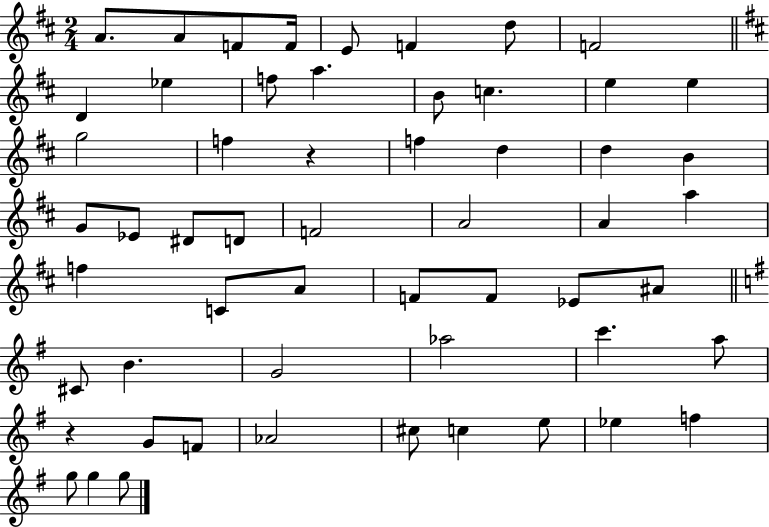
X:1
T:
M:2/4
L:1/8
K:D
A3/2 A =F =F/2 | E =F2 d | =F4 ||
K:D
D2 _e2 | =f a3 | B =c3 | e2 e2 |
g4 | =f2 z2 | =f2 d2 | d2 B2 |
G _E ^D =D | =F4 | A4 | A2 a2 |
=f2 =C A | =F =F _E ^A ||
K:G
^C B3 | G4 | _a4 | c'3 a |
z2 G =F | _A4 | ^c =c2 e | _e2 =f2 |
g g2 g |]